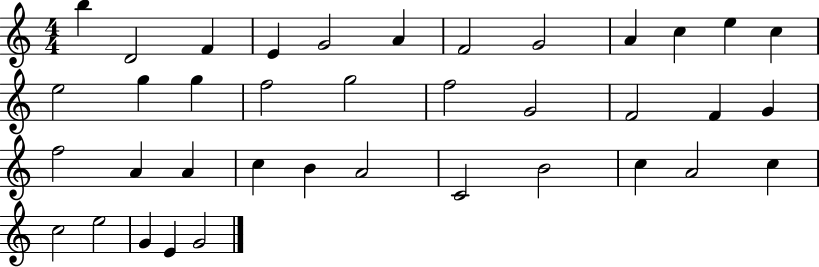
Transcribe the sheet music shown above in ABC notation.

X:1
T:
M:4/4
L:1/8
K:C
b2 D4 F2 | E2 G4 A2 | F4 G4 | A2 c2 e2 c2 |
e4 g2 g2 | f4 g4 | f4 G4 | F4 F2 G2 |
f4 A2 A2 | c2 B2 A4 | C4 B4 | c2 A4 c2 |
c4 e4 | G2 E2 G4 |]